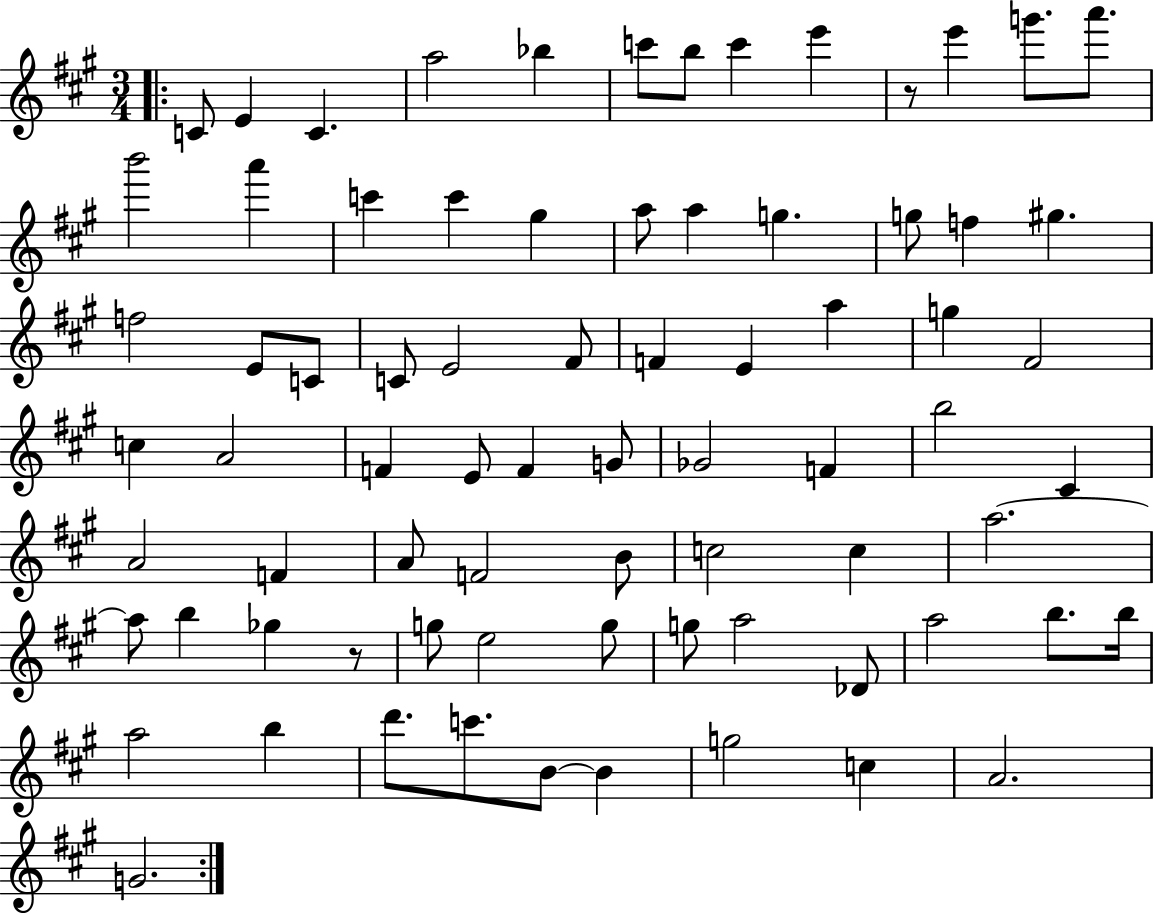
X:1
T:
M:3/4
L:1/8
K:A
|: =C E2 =C3 | a4 _b2 | =c' b =c'2 e'2 | z e'2 =g'3/2 a'3/2 |
b'4 a'2 | =c'2 =c'2 g2 | a a2 =g3 | =g =f2 ^g3 |
=f4 E =C | =C E4 F | =F2 E2 a2 | =g2 F4 |
=c2 A4 | =F2 E =F2 =G | _G4 =F2 | b4 C2 |
A4 =F2 | A =F4 B | =c4 =c2 | a6- |
a b2 _g2 z | =g e4 =g | =g a4 _D | a4 b3/2 b/2 |
a4 b2 | d'3/2 =c'3/2 B- B2 | =g4 =c2 | A6 |
=G6 :|